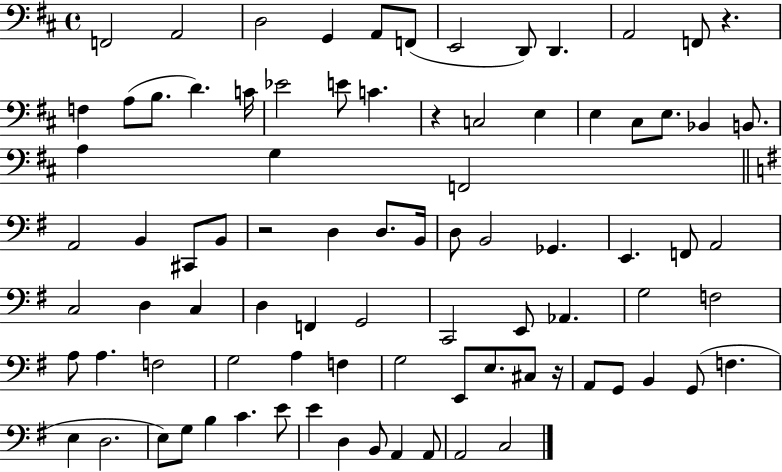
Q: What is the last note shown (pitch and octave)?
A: C3